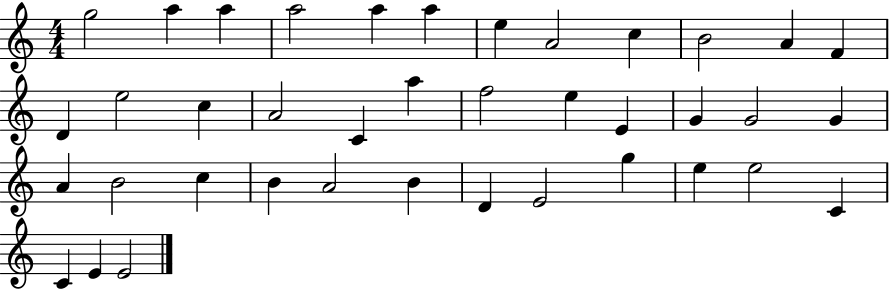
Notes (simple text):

G5/h A5/q A5/q A5/h A5/q A5/q E5/q A4/h C5/q B4/h A4/q F4/q D4/q E5/h C5/q A4/h C4/q A5/q F5/h E5/q E4/q G4/q G4/h G4/q A4/q B4/h C5/q B4/q A4/h B4/q D4/q E4/h G5/q E5/q E5/h C4/q C4/q E4/q E4/h